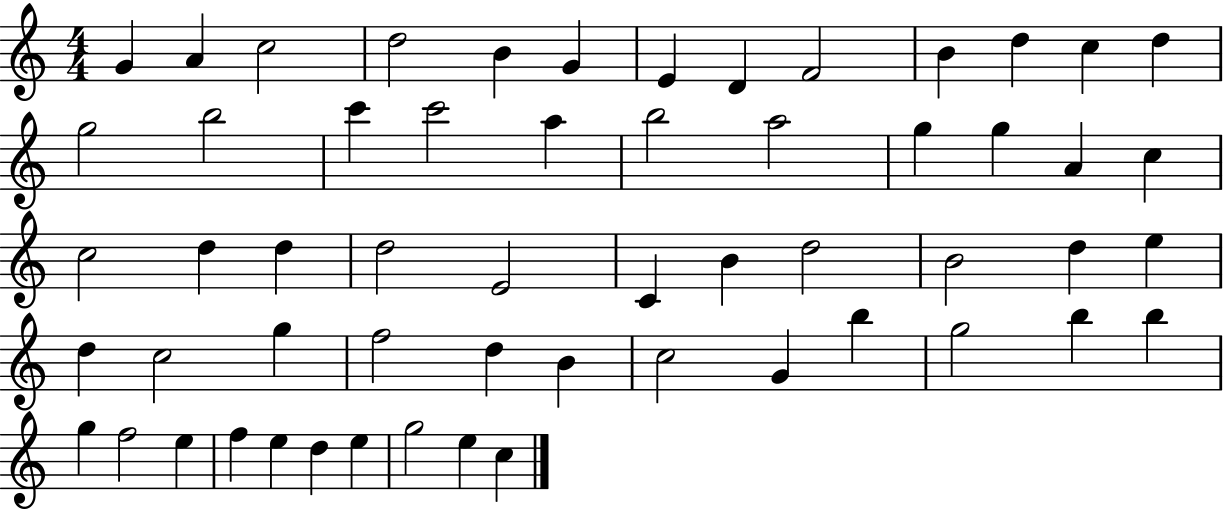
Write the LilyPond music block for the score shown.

{
  \clef treble
  \numericTimeSignature
  \time 4/4
  \key c \major
  g'4 a'4 c''2 | d''2 b'4 g'4 | e'4 d'4 f'2 | b'4 d''4 c''4 d''4 | \break g''2 b''2 | c'''4 c'''2 a''4 | b''2 a''2 | g''4 g''4 a'4 c''4 | \break c''2 d''4 d''4 | d''2 e'2 | c'4 b'4 d''2 | b'2 d''4 e''4 | \break d''4 c''2 g''4 | f''2 d''4 b'4 | c''2 g'4 b''4 | g''2 b''4 b''4 | \break g''4 f''2 e''4 | f''4 e''4 d''4 e''4 | g''2 e''4 c''4 | \bar "|."
}